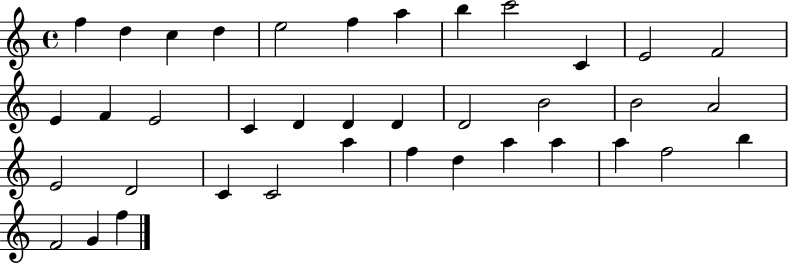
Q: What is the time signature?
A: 4/4